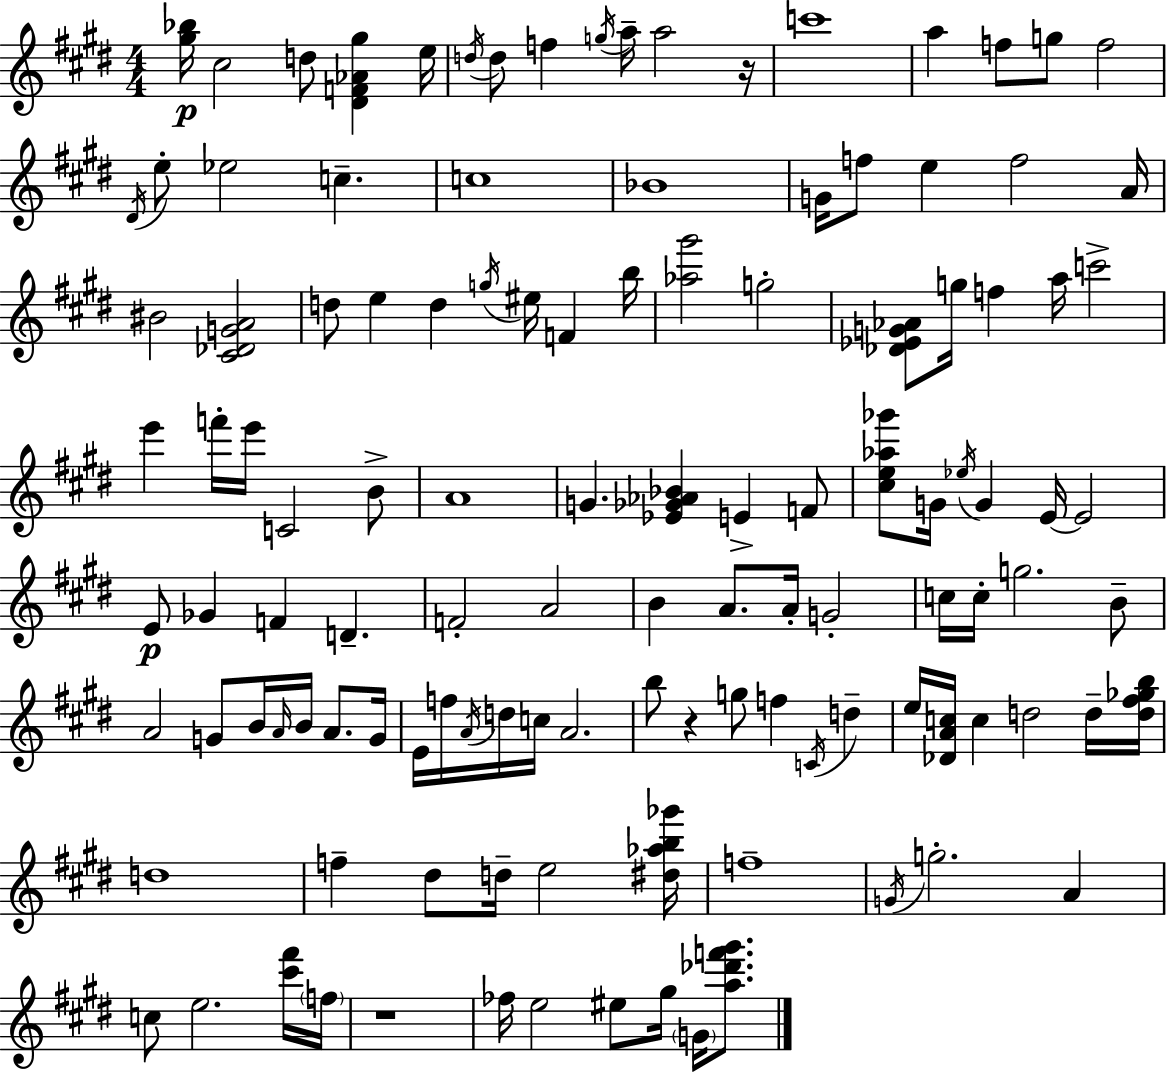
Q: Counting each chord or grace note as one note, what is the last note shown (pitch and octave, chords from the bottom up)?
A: [A5,Db6,F6,G#6]